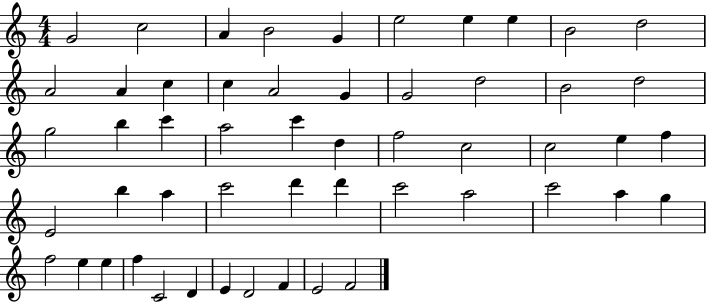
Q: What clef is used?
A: treble